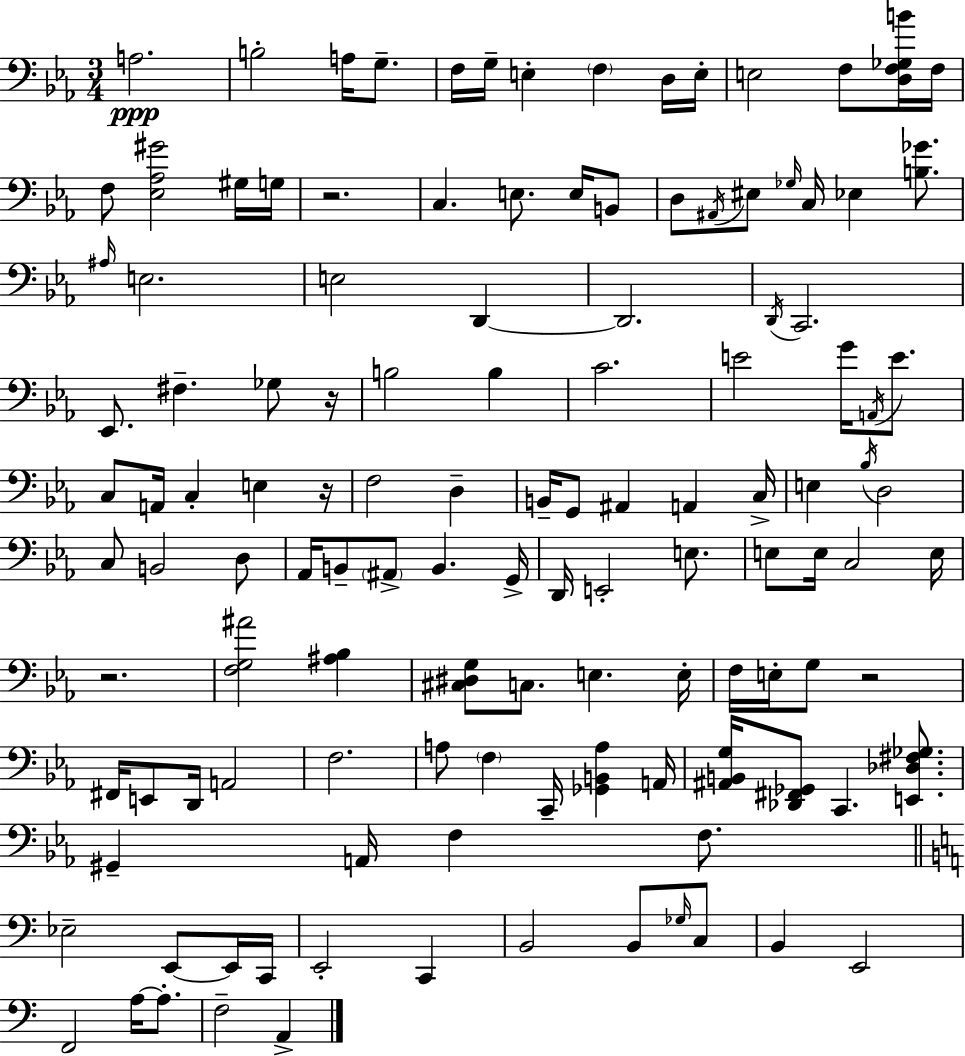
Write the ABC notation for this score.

X:1
T:
M:3/4
L:1/8
K:Cm clef=bass
!ppp!=A,6 | .=B,4 =A,/2 !tenuto!G,3/2 | F,/2 !tenuto!G,/2 .=E,2 F,2 D,/2 .=E,/2 | =E,4 F, [D,F,_G,=B]/2 F,/2 |
F, [E,A,^G]4 ^G,/2 =G,/2 | z6 | C,3 =E,3/2 =E,/2 =B,, | D, {/^A,,/2} ^E, {_G,/2} C,/2 _E,2 [=B,_G]3/2 |
{^A,/2} =E,6 | =E,4 D,,2- | D,,6 | {/D,,/2} C,,6 |
E,,3/2 !tenuto!^F,3 _G, z/2 | =B,4 =B,2 | C6 | =E4 G/2 {/=A,,/2} =E3/2 |
C, =A,,/2 .C,2 =E,2 z/2 | F,4 !tenuto!D,2 | !tenuto!=B,,/2 G,, ^A,,2 =A,,2 !accent!C,/2 | =E,2 {/B,/2} D,4 |
C, =B,,4 D, | A,,/2 !tenuto!=B,, !accent!^A,, =B,,3 !accent!G,,/2 | D,,/2 .=E,,4 =E,3/2 | =E, =E,/2 C,4 =E,/2 |
z6 | [F,G,^A]4 [^A,B,]2 | [^C,^D,G,] =C,3/2 =E,3 .=E,/2 | F,/2 .=E,/2 G, z4 |
^F,,/2 =E,, D,,/2 =A,,4 | F,6 | =A, F,2 !tenuto!C,,/2 [_G,,=B,,=A,]2 =A,,/2 | [^A,,=B,,G,]/2 [_D,,^F,,_G,,] C,,3 [=E,,_D,^F,_G,]3/2 |
!tenuto!^G,,2 =A,,/2 F,2 F,3/2 ||
K:Am clef=bass
!tenuto!_E,4 =E,,- =E,,/2 C,,/2 | .E,,4 C,,2 | B,,4 B,, {_G,/2} C, | B,,2 E,,4 |
F,,4 A,/2- .A,3/2 | !tenuto!F,4 !accent!A,,2 |]